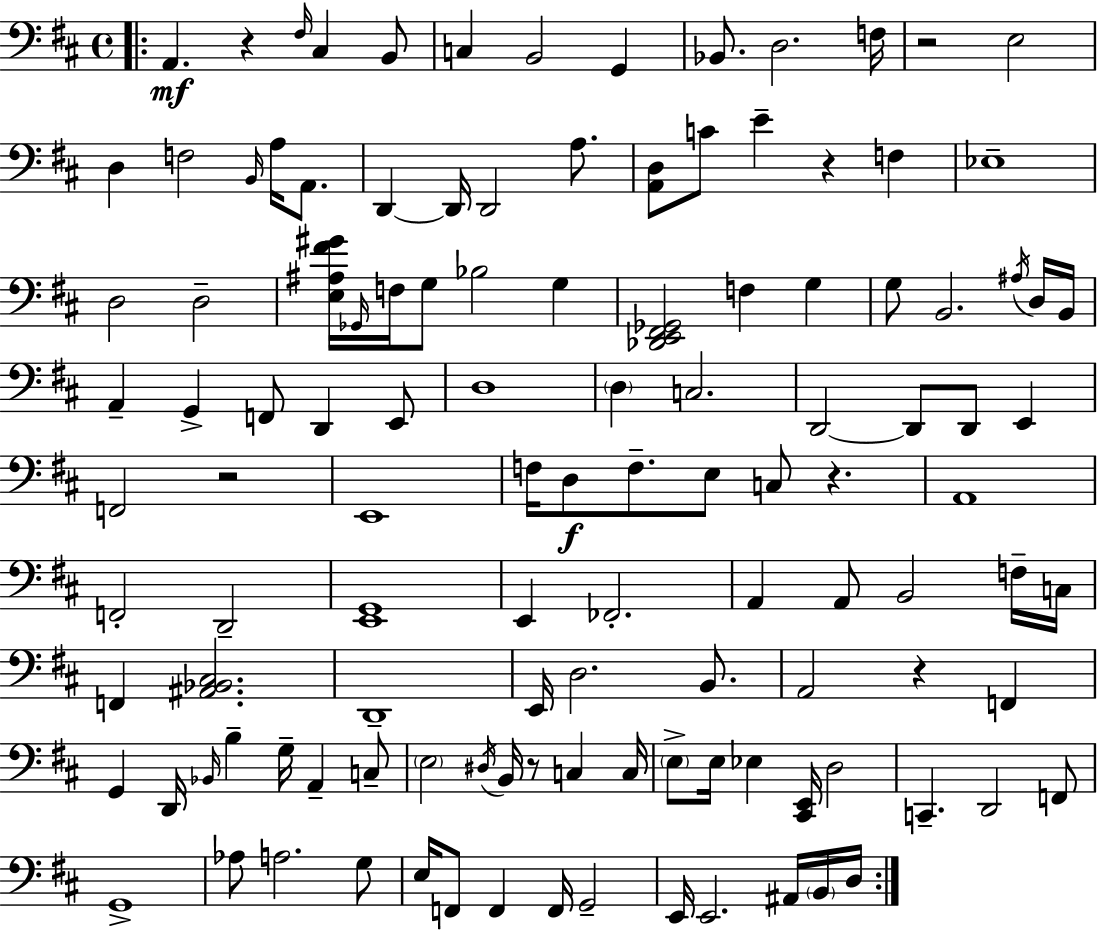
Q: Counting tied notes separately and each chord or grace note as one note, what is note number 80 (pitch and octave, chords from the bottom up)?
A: G2